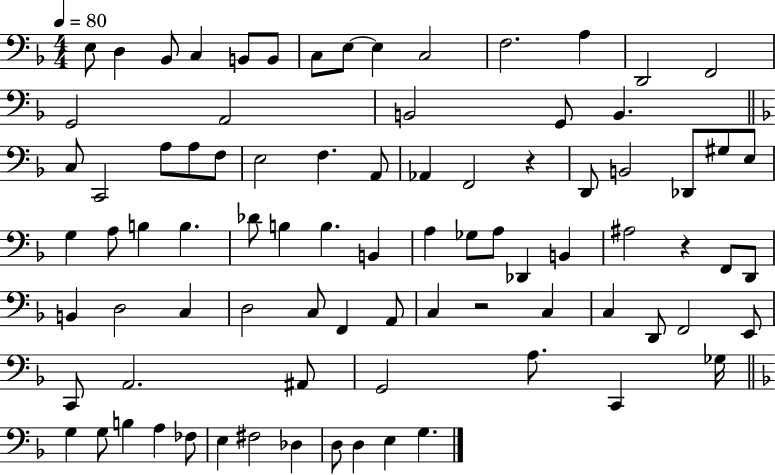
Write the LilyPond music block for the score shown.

{
  \clef bass
  \numericTimeSignature
  \time 4/4
  \key f \major
  \tempo 4 = 80
  e8 d4 bes,8 c4 b,8 b,8 | c8 e8~ e4 c2 | f2. a4 | d,2 f,2 | \break g,2 a,2 | b,2 g,8 b,4. | \bar "||" \break \key d \minor c8 c,2 a8 a8 f8 | e2 f4. a,8 | aes,4 f,2 r4 | d,8 b,2 des,8 gis8 e8 | \break g4 a8 b4 b4. | des'8 b4 b4. b,4 | a4 ges8 a8 des,4 b,4 | ais2 r4 f,8 d,8 | \break b,4 d2 c4 | d2 c8 f,4 a,8 | c4 r2 c4 | c4 d,8 f,2 e,8 | \break c,8 a,2. ais,8 | g,2 a8. c,4 ges16 | \bar "||" \break \key f \major g4 g8 b4 a4 fes8 | e4 fis2 des4 | d8 d4 e4 g4. | \bar "|."
}